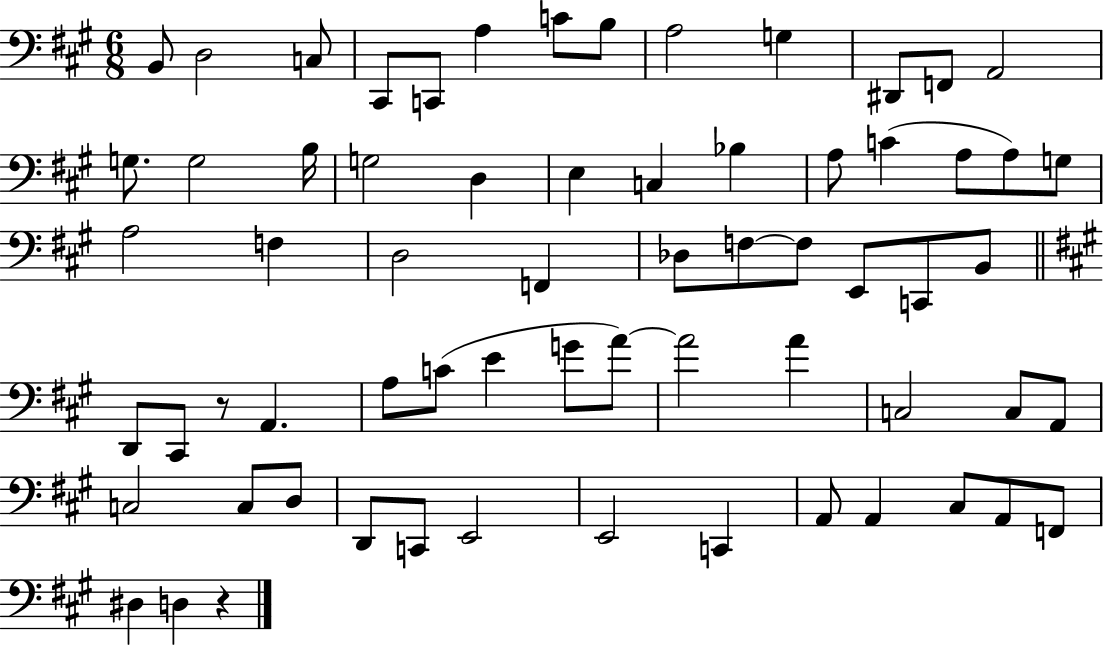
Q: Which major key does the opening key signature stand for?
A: A major